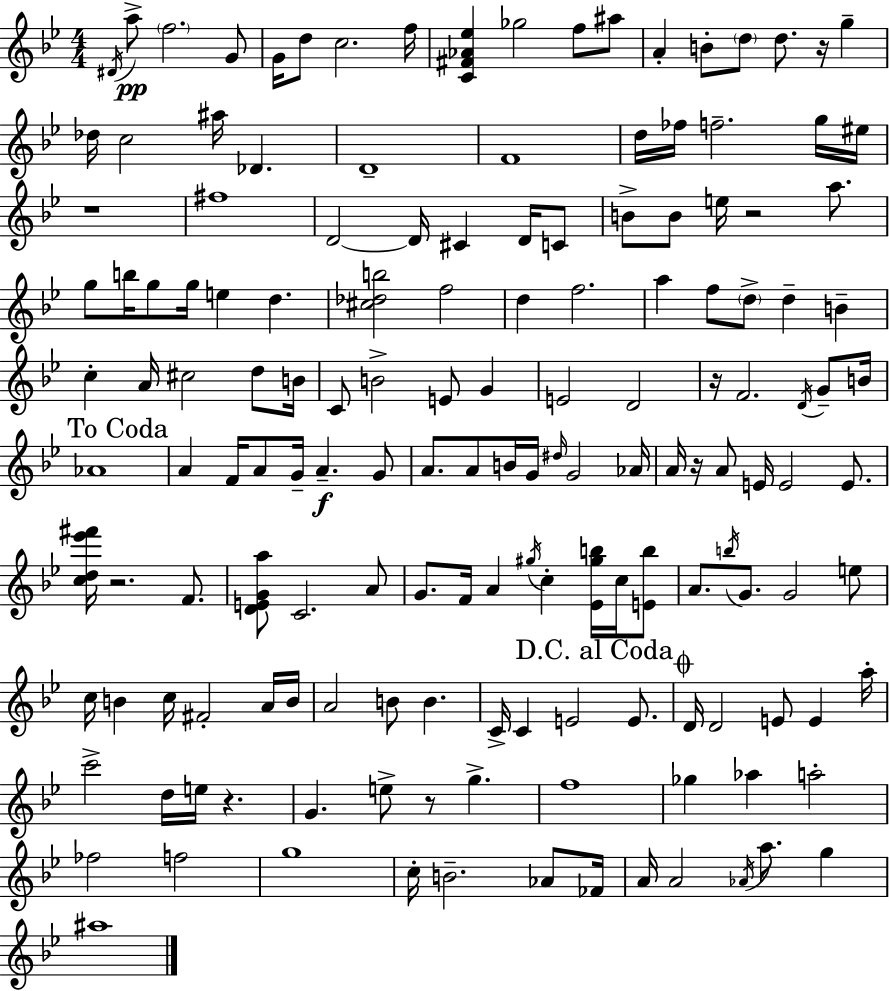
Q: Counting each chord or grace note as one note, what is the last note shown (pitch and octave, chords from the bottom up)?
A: A#5